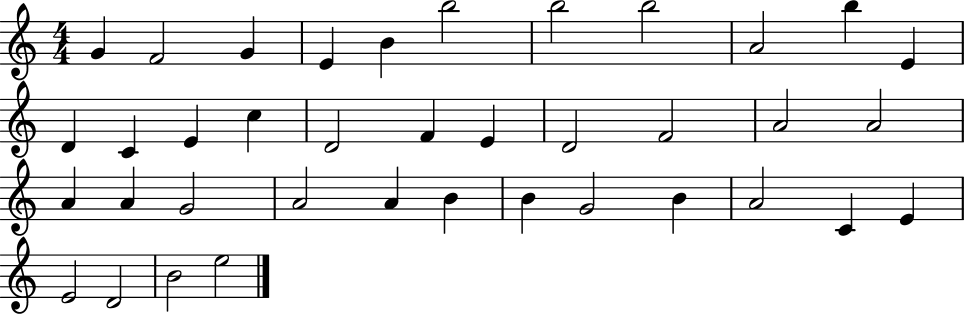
G4/q F4/h G4/q E4/q B4/q B5/h B5/h B5/h A4/h B5/q E4/q D4/q C4/q E4/q C5/q D4/h F4/q E4/q D4/h F4/h A4/h A4/h A4/q A4/q G4/h A4/h A4/q B4/q B4/q G4/h B4/q A4/h C4/q E4/q E4/h D4/h B4/h E5/h